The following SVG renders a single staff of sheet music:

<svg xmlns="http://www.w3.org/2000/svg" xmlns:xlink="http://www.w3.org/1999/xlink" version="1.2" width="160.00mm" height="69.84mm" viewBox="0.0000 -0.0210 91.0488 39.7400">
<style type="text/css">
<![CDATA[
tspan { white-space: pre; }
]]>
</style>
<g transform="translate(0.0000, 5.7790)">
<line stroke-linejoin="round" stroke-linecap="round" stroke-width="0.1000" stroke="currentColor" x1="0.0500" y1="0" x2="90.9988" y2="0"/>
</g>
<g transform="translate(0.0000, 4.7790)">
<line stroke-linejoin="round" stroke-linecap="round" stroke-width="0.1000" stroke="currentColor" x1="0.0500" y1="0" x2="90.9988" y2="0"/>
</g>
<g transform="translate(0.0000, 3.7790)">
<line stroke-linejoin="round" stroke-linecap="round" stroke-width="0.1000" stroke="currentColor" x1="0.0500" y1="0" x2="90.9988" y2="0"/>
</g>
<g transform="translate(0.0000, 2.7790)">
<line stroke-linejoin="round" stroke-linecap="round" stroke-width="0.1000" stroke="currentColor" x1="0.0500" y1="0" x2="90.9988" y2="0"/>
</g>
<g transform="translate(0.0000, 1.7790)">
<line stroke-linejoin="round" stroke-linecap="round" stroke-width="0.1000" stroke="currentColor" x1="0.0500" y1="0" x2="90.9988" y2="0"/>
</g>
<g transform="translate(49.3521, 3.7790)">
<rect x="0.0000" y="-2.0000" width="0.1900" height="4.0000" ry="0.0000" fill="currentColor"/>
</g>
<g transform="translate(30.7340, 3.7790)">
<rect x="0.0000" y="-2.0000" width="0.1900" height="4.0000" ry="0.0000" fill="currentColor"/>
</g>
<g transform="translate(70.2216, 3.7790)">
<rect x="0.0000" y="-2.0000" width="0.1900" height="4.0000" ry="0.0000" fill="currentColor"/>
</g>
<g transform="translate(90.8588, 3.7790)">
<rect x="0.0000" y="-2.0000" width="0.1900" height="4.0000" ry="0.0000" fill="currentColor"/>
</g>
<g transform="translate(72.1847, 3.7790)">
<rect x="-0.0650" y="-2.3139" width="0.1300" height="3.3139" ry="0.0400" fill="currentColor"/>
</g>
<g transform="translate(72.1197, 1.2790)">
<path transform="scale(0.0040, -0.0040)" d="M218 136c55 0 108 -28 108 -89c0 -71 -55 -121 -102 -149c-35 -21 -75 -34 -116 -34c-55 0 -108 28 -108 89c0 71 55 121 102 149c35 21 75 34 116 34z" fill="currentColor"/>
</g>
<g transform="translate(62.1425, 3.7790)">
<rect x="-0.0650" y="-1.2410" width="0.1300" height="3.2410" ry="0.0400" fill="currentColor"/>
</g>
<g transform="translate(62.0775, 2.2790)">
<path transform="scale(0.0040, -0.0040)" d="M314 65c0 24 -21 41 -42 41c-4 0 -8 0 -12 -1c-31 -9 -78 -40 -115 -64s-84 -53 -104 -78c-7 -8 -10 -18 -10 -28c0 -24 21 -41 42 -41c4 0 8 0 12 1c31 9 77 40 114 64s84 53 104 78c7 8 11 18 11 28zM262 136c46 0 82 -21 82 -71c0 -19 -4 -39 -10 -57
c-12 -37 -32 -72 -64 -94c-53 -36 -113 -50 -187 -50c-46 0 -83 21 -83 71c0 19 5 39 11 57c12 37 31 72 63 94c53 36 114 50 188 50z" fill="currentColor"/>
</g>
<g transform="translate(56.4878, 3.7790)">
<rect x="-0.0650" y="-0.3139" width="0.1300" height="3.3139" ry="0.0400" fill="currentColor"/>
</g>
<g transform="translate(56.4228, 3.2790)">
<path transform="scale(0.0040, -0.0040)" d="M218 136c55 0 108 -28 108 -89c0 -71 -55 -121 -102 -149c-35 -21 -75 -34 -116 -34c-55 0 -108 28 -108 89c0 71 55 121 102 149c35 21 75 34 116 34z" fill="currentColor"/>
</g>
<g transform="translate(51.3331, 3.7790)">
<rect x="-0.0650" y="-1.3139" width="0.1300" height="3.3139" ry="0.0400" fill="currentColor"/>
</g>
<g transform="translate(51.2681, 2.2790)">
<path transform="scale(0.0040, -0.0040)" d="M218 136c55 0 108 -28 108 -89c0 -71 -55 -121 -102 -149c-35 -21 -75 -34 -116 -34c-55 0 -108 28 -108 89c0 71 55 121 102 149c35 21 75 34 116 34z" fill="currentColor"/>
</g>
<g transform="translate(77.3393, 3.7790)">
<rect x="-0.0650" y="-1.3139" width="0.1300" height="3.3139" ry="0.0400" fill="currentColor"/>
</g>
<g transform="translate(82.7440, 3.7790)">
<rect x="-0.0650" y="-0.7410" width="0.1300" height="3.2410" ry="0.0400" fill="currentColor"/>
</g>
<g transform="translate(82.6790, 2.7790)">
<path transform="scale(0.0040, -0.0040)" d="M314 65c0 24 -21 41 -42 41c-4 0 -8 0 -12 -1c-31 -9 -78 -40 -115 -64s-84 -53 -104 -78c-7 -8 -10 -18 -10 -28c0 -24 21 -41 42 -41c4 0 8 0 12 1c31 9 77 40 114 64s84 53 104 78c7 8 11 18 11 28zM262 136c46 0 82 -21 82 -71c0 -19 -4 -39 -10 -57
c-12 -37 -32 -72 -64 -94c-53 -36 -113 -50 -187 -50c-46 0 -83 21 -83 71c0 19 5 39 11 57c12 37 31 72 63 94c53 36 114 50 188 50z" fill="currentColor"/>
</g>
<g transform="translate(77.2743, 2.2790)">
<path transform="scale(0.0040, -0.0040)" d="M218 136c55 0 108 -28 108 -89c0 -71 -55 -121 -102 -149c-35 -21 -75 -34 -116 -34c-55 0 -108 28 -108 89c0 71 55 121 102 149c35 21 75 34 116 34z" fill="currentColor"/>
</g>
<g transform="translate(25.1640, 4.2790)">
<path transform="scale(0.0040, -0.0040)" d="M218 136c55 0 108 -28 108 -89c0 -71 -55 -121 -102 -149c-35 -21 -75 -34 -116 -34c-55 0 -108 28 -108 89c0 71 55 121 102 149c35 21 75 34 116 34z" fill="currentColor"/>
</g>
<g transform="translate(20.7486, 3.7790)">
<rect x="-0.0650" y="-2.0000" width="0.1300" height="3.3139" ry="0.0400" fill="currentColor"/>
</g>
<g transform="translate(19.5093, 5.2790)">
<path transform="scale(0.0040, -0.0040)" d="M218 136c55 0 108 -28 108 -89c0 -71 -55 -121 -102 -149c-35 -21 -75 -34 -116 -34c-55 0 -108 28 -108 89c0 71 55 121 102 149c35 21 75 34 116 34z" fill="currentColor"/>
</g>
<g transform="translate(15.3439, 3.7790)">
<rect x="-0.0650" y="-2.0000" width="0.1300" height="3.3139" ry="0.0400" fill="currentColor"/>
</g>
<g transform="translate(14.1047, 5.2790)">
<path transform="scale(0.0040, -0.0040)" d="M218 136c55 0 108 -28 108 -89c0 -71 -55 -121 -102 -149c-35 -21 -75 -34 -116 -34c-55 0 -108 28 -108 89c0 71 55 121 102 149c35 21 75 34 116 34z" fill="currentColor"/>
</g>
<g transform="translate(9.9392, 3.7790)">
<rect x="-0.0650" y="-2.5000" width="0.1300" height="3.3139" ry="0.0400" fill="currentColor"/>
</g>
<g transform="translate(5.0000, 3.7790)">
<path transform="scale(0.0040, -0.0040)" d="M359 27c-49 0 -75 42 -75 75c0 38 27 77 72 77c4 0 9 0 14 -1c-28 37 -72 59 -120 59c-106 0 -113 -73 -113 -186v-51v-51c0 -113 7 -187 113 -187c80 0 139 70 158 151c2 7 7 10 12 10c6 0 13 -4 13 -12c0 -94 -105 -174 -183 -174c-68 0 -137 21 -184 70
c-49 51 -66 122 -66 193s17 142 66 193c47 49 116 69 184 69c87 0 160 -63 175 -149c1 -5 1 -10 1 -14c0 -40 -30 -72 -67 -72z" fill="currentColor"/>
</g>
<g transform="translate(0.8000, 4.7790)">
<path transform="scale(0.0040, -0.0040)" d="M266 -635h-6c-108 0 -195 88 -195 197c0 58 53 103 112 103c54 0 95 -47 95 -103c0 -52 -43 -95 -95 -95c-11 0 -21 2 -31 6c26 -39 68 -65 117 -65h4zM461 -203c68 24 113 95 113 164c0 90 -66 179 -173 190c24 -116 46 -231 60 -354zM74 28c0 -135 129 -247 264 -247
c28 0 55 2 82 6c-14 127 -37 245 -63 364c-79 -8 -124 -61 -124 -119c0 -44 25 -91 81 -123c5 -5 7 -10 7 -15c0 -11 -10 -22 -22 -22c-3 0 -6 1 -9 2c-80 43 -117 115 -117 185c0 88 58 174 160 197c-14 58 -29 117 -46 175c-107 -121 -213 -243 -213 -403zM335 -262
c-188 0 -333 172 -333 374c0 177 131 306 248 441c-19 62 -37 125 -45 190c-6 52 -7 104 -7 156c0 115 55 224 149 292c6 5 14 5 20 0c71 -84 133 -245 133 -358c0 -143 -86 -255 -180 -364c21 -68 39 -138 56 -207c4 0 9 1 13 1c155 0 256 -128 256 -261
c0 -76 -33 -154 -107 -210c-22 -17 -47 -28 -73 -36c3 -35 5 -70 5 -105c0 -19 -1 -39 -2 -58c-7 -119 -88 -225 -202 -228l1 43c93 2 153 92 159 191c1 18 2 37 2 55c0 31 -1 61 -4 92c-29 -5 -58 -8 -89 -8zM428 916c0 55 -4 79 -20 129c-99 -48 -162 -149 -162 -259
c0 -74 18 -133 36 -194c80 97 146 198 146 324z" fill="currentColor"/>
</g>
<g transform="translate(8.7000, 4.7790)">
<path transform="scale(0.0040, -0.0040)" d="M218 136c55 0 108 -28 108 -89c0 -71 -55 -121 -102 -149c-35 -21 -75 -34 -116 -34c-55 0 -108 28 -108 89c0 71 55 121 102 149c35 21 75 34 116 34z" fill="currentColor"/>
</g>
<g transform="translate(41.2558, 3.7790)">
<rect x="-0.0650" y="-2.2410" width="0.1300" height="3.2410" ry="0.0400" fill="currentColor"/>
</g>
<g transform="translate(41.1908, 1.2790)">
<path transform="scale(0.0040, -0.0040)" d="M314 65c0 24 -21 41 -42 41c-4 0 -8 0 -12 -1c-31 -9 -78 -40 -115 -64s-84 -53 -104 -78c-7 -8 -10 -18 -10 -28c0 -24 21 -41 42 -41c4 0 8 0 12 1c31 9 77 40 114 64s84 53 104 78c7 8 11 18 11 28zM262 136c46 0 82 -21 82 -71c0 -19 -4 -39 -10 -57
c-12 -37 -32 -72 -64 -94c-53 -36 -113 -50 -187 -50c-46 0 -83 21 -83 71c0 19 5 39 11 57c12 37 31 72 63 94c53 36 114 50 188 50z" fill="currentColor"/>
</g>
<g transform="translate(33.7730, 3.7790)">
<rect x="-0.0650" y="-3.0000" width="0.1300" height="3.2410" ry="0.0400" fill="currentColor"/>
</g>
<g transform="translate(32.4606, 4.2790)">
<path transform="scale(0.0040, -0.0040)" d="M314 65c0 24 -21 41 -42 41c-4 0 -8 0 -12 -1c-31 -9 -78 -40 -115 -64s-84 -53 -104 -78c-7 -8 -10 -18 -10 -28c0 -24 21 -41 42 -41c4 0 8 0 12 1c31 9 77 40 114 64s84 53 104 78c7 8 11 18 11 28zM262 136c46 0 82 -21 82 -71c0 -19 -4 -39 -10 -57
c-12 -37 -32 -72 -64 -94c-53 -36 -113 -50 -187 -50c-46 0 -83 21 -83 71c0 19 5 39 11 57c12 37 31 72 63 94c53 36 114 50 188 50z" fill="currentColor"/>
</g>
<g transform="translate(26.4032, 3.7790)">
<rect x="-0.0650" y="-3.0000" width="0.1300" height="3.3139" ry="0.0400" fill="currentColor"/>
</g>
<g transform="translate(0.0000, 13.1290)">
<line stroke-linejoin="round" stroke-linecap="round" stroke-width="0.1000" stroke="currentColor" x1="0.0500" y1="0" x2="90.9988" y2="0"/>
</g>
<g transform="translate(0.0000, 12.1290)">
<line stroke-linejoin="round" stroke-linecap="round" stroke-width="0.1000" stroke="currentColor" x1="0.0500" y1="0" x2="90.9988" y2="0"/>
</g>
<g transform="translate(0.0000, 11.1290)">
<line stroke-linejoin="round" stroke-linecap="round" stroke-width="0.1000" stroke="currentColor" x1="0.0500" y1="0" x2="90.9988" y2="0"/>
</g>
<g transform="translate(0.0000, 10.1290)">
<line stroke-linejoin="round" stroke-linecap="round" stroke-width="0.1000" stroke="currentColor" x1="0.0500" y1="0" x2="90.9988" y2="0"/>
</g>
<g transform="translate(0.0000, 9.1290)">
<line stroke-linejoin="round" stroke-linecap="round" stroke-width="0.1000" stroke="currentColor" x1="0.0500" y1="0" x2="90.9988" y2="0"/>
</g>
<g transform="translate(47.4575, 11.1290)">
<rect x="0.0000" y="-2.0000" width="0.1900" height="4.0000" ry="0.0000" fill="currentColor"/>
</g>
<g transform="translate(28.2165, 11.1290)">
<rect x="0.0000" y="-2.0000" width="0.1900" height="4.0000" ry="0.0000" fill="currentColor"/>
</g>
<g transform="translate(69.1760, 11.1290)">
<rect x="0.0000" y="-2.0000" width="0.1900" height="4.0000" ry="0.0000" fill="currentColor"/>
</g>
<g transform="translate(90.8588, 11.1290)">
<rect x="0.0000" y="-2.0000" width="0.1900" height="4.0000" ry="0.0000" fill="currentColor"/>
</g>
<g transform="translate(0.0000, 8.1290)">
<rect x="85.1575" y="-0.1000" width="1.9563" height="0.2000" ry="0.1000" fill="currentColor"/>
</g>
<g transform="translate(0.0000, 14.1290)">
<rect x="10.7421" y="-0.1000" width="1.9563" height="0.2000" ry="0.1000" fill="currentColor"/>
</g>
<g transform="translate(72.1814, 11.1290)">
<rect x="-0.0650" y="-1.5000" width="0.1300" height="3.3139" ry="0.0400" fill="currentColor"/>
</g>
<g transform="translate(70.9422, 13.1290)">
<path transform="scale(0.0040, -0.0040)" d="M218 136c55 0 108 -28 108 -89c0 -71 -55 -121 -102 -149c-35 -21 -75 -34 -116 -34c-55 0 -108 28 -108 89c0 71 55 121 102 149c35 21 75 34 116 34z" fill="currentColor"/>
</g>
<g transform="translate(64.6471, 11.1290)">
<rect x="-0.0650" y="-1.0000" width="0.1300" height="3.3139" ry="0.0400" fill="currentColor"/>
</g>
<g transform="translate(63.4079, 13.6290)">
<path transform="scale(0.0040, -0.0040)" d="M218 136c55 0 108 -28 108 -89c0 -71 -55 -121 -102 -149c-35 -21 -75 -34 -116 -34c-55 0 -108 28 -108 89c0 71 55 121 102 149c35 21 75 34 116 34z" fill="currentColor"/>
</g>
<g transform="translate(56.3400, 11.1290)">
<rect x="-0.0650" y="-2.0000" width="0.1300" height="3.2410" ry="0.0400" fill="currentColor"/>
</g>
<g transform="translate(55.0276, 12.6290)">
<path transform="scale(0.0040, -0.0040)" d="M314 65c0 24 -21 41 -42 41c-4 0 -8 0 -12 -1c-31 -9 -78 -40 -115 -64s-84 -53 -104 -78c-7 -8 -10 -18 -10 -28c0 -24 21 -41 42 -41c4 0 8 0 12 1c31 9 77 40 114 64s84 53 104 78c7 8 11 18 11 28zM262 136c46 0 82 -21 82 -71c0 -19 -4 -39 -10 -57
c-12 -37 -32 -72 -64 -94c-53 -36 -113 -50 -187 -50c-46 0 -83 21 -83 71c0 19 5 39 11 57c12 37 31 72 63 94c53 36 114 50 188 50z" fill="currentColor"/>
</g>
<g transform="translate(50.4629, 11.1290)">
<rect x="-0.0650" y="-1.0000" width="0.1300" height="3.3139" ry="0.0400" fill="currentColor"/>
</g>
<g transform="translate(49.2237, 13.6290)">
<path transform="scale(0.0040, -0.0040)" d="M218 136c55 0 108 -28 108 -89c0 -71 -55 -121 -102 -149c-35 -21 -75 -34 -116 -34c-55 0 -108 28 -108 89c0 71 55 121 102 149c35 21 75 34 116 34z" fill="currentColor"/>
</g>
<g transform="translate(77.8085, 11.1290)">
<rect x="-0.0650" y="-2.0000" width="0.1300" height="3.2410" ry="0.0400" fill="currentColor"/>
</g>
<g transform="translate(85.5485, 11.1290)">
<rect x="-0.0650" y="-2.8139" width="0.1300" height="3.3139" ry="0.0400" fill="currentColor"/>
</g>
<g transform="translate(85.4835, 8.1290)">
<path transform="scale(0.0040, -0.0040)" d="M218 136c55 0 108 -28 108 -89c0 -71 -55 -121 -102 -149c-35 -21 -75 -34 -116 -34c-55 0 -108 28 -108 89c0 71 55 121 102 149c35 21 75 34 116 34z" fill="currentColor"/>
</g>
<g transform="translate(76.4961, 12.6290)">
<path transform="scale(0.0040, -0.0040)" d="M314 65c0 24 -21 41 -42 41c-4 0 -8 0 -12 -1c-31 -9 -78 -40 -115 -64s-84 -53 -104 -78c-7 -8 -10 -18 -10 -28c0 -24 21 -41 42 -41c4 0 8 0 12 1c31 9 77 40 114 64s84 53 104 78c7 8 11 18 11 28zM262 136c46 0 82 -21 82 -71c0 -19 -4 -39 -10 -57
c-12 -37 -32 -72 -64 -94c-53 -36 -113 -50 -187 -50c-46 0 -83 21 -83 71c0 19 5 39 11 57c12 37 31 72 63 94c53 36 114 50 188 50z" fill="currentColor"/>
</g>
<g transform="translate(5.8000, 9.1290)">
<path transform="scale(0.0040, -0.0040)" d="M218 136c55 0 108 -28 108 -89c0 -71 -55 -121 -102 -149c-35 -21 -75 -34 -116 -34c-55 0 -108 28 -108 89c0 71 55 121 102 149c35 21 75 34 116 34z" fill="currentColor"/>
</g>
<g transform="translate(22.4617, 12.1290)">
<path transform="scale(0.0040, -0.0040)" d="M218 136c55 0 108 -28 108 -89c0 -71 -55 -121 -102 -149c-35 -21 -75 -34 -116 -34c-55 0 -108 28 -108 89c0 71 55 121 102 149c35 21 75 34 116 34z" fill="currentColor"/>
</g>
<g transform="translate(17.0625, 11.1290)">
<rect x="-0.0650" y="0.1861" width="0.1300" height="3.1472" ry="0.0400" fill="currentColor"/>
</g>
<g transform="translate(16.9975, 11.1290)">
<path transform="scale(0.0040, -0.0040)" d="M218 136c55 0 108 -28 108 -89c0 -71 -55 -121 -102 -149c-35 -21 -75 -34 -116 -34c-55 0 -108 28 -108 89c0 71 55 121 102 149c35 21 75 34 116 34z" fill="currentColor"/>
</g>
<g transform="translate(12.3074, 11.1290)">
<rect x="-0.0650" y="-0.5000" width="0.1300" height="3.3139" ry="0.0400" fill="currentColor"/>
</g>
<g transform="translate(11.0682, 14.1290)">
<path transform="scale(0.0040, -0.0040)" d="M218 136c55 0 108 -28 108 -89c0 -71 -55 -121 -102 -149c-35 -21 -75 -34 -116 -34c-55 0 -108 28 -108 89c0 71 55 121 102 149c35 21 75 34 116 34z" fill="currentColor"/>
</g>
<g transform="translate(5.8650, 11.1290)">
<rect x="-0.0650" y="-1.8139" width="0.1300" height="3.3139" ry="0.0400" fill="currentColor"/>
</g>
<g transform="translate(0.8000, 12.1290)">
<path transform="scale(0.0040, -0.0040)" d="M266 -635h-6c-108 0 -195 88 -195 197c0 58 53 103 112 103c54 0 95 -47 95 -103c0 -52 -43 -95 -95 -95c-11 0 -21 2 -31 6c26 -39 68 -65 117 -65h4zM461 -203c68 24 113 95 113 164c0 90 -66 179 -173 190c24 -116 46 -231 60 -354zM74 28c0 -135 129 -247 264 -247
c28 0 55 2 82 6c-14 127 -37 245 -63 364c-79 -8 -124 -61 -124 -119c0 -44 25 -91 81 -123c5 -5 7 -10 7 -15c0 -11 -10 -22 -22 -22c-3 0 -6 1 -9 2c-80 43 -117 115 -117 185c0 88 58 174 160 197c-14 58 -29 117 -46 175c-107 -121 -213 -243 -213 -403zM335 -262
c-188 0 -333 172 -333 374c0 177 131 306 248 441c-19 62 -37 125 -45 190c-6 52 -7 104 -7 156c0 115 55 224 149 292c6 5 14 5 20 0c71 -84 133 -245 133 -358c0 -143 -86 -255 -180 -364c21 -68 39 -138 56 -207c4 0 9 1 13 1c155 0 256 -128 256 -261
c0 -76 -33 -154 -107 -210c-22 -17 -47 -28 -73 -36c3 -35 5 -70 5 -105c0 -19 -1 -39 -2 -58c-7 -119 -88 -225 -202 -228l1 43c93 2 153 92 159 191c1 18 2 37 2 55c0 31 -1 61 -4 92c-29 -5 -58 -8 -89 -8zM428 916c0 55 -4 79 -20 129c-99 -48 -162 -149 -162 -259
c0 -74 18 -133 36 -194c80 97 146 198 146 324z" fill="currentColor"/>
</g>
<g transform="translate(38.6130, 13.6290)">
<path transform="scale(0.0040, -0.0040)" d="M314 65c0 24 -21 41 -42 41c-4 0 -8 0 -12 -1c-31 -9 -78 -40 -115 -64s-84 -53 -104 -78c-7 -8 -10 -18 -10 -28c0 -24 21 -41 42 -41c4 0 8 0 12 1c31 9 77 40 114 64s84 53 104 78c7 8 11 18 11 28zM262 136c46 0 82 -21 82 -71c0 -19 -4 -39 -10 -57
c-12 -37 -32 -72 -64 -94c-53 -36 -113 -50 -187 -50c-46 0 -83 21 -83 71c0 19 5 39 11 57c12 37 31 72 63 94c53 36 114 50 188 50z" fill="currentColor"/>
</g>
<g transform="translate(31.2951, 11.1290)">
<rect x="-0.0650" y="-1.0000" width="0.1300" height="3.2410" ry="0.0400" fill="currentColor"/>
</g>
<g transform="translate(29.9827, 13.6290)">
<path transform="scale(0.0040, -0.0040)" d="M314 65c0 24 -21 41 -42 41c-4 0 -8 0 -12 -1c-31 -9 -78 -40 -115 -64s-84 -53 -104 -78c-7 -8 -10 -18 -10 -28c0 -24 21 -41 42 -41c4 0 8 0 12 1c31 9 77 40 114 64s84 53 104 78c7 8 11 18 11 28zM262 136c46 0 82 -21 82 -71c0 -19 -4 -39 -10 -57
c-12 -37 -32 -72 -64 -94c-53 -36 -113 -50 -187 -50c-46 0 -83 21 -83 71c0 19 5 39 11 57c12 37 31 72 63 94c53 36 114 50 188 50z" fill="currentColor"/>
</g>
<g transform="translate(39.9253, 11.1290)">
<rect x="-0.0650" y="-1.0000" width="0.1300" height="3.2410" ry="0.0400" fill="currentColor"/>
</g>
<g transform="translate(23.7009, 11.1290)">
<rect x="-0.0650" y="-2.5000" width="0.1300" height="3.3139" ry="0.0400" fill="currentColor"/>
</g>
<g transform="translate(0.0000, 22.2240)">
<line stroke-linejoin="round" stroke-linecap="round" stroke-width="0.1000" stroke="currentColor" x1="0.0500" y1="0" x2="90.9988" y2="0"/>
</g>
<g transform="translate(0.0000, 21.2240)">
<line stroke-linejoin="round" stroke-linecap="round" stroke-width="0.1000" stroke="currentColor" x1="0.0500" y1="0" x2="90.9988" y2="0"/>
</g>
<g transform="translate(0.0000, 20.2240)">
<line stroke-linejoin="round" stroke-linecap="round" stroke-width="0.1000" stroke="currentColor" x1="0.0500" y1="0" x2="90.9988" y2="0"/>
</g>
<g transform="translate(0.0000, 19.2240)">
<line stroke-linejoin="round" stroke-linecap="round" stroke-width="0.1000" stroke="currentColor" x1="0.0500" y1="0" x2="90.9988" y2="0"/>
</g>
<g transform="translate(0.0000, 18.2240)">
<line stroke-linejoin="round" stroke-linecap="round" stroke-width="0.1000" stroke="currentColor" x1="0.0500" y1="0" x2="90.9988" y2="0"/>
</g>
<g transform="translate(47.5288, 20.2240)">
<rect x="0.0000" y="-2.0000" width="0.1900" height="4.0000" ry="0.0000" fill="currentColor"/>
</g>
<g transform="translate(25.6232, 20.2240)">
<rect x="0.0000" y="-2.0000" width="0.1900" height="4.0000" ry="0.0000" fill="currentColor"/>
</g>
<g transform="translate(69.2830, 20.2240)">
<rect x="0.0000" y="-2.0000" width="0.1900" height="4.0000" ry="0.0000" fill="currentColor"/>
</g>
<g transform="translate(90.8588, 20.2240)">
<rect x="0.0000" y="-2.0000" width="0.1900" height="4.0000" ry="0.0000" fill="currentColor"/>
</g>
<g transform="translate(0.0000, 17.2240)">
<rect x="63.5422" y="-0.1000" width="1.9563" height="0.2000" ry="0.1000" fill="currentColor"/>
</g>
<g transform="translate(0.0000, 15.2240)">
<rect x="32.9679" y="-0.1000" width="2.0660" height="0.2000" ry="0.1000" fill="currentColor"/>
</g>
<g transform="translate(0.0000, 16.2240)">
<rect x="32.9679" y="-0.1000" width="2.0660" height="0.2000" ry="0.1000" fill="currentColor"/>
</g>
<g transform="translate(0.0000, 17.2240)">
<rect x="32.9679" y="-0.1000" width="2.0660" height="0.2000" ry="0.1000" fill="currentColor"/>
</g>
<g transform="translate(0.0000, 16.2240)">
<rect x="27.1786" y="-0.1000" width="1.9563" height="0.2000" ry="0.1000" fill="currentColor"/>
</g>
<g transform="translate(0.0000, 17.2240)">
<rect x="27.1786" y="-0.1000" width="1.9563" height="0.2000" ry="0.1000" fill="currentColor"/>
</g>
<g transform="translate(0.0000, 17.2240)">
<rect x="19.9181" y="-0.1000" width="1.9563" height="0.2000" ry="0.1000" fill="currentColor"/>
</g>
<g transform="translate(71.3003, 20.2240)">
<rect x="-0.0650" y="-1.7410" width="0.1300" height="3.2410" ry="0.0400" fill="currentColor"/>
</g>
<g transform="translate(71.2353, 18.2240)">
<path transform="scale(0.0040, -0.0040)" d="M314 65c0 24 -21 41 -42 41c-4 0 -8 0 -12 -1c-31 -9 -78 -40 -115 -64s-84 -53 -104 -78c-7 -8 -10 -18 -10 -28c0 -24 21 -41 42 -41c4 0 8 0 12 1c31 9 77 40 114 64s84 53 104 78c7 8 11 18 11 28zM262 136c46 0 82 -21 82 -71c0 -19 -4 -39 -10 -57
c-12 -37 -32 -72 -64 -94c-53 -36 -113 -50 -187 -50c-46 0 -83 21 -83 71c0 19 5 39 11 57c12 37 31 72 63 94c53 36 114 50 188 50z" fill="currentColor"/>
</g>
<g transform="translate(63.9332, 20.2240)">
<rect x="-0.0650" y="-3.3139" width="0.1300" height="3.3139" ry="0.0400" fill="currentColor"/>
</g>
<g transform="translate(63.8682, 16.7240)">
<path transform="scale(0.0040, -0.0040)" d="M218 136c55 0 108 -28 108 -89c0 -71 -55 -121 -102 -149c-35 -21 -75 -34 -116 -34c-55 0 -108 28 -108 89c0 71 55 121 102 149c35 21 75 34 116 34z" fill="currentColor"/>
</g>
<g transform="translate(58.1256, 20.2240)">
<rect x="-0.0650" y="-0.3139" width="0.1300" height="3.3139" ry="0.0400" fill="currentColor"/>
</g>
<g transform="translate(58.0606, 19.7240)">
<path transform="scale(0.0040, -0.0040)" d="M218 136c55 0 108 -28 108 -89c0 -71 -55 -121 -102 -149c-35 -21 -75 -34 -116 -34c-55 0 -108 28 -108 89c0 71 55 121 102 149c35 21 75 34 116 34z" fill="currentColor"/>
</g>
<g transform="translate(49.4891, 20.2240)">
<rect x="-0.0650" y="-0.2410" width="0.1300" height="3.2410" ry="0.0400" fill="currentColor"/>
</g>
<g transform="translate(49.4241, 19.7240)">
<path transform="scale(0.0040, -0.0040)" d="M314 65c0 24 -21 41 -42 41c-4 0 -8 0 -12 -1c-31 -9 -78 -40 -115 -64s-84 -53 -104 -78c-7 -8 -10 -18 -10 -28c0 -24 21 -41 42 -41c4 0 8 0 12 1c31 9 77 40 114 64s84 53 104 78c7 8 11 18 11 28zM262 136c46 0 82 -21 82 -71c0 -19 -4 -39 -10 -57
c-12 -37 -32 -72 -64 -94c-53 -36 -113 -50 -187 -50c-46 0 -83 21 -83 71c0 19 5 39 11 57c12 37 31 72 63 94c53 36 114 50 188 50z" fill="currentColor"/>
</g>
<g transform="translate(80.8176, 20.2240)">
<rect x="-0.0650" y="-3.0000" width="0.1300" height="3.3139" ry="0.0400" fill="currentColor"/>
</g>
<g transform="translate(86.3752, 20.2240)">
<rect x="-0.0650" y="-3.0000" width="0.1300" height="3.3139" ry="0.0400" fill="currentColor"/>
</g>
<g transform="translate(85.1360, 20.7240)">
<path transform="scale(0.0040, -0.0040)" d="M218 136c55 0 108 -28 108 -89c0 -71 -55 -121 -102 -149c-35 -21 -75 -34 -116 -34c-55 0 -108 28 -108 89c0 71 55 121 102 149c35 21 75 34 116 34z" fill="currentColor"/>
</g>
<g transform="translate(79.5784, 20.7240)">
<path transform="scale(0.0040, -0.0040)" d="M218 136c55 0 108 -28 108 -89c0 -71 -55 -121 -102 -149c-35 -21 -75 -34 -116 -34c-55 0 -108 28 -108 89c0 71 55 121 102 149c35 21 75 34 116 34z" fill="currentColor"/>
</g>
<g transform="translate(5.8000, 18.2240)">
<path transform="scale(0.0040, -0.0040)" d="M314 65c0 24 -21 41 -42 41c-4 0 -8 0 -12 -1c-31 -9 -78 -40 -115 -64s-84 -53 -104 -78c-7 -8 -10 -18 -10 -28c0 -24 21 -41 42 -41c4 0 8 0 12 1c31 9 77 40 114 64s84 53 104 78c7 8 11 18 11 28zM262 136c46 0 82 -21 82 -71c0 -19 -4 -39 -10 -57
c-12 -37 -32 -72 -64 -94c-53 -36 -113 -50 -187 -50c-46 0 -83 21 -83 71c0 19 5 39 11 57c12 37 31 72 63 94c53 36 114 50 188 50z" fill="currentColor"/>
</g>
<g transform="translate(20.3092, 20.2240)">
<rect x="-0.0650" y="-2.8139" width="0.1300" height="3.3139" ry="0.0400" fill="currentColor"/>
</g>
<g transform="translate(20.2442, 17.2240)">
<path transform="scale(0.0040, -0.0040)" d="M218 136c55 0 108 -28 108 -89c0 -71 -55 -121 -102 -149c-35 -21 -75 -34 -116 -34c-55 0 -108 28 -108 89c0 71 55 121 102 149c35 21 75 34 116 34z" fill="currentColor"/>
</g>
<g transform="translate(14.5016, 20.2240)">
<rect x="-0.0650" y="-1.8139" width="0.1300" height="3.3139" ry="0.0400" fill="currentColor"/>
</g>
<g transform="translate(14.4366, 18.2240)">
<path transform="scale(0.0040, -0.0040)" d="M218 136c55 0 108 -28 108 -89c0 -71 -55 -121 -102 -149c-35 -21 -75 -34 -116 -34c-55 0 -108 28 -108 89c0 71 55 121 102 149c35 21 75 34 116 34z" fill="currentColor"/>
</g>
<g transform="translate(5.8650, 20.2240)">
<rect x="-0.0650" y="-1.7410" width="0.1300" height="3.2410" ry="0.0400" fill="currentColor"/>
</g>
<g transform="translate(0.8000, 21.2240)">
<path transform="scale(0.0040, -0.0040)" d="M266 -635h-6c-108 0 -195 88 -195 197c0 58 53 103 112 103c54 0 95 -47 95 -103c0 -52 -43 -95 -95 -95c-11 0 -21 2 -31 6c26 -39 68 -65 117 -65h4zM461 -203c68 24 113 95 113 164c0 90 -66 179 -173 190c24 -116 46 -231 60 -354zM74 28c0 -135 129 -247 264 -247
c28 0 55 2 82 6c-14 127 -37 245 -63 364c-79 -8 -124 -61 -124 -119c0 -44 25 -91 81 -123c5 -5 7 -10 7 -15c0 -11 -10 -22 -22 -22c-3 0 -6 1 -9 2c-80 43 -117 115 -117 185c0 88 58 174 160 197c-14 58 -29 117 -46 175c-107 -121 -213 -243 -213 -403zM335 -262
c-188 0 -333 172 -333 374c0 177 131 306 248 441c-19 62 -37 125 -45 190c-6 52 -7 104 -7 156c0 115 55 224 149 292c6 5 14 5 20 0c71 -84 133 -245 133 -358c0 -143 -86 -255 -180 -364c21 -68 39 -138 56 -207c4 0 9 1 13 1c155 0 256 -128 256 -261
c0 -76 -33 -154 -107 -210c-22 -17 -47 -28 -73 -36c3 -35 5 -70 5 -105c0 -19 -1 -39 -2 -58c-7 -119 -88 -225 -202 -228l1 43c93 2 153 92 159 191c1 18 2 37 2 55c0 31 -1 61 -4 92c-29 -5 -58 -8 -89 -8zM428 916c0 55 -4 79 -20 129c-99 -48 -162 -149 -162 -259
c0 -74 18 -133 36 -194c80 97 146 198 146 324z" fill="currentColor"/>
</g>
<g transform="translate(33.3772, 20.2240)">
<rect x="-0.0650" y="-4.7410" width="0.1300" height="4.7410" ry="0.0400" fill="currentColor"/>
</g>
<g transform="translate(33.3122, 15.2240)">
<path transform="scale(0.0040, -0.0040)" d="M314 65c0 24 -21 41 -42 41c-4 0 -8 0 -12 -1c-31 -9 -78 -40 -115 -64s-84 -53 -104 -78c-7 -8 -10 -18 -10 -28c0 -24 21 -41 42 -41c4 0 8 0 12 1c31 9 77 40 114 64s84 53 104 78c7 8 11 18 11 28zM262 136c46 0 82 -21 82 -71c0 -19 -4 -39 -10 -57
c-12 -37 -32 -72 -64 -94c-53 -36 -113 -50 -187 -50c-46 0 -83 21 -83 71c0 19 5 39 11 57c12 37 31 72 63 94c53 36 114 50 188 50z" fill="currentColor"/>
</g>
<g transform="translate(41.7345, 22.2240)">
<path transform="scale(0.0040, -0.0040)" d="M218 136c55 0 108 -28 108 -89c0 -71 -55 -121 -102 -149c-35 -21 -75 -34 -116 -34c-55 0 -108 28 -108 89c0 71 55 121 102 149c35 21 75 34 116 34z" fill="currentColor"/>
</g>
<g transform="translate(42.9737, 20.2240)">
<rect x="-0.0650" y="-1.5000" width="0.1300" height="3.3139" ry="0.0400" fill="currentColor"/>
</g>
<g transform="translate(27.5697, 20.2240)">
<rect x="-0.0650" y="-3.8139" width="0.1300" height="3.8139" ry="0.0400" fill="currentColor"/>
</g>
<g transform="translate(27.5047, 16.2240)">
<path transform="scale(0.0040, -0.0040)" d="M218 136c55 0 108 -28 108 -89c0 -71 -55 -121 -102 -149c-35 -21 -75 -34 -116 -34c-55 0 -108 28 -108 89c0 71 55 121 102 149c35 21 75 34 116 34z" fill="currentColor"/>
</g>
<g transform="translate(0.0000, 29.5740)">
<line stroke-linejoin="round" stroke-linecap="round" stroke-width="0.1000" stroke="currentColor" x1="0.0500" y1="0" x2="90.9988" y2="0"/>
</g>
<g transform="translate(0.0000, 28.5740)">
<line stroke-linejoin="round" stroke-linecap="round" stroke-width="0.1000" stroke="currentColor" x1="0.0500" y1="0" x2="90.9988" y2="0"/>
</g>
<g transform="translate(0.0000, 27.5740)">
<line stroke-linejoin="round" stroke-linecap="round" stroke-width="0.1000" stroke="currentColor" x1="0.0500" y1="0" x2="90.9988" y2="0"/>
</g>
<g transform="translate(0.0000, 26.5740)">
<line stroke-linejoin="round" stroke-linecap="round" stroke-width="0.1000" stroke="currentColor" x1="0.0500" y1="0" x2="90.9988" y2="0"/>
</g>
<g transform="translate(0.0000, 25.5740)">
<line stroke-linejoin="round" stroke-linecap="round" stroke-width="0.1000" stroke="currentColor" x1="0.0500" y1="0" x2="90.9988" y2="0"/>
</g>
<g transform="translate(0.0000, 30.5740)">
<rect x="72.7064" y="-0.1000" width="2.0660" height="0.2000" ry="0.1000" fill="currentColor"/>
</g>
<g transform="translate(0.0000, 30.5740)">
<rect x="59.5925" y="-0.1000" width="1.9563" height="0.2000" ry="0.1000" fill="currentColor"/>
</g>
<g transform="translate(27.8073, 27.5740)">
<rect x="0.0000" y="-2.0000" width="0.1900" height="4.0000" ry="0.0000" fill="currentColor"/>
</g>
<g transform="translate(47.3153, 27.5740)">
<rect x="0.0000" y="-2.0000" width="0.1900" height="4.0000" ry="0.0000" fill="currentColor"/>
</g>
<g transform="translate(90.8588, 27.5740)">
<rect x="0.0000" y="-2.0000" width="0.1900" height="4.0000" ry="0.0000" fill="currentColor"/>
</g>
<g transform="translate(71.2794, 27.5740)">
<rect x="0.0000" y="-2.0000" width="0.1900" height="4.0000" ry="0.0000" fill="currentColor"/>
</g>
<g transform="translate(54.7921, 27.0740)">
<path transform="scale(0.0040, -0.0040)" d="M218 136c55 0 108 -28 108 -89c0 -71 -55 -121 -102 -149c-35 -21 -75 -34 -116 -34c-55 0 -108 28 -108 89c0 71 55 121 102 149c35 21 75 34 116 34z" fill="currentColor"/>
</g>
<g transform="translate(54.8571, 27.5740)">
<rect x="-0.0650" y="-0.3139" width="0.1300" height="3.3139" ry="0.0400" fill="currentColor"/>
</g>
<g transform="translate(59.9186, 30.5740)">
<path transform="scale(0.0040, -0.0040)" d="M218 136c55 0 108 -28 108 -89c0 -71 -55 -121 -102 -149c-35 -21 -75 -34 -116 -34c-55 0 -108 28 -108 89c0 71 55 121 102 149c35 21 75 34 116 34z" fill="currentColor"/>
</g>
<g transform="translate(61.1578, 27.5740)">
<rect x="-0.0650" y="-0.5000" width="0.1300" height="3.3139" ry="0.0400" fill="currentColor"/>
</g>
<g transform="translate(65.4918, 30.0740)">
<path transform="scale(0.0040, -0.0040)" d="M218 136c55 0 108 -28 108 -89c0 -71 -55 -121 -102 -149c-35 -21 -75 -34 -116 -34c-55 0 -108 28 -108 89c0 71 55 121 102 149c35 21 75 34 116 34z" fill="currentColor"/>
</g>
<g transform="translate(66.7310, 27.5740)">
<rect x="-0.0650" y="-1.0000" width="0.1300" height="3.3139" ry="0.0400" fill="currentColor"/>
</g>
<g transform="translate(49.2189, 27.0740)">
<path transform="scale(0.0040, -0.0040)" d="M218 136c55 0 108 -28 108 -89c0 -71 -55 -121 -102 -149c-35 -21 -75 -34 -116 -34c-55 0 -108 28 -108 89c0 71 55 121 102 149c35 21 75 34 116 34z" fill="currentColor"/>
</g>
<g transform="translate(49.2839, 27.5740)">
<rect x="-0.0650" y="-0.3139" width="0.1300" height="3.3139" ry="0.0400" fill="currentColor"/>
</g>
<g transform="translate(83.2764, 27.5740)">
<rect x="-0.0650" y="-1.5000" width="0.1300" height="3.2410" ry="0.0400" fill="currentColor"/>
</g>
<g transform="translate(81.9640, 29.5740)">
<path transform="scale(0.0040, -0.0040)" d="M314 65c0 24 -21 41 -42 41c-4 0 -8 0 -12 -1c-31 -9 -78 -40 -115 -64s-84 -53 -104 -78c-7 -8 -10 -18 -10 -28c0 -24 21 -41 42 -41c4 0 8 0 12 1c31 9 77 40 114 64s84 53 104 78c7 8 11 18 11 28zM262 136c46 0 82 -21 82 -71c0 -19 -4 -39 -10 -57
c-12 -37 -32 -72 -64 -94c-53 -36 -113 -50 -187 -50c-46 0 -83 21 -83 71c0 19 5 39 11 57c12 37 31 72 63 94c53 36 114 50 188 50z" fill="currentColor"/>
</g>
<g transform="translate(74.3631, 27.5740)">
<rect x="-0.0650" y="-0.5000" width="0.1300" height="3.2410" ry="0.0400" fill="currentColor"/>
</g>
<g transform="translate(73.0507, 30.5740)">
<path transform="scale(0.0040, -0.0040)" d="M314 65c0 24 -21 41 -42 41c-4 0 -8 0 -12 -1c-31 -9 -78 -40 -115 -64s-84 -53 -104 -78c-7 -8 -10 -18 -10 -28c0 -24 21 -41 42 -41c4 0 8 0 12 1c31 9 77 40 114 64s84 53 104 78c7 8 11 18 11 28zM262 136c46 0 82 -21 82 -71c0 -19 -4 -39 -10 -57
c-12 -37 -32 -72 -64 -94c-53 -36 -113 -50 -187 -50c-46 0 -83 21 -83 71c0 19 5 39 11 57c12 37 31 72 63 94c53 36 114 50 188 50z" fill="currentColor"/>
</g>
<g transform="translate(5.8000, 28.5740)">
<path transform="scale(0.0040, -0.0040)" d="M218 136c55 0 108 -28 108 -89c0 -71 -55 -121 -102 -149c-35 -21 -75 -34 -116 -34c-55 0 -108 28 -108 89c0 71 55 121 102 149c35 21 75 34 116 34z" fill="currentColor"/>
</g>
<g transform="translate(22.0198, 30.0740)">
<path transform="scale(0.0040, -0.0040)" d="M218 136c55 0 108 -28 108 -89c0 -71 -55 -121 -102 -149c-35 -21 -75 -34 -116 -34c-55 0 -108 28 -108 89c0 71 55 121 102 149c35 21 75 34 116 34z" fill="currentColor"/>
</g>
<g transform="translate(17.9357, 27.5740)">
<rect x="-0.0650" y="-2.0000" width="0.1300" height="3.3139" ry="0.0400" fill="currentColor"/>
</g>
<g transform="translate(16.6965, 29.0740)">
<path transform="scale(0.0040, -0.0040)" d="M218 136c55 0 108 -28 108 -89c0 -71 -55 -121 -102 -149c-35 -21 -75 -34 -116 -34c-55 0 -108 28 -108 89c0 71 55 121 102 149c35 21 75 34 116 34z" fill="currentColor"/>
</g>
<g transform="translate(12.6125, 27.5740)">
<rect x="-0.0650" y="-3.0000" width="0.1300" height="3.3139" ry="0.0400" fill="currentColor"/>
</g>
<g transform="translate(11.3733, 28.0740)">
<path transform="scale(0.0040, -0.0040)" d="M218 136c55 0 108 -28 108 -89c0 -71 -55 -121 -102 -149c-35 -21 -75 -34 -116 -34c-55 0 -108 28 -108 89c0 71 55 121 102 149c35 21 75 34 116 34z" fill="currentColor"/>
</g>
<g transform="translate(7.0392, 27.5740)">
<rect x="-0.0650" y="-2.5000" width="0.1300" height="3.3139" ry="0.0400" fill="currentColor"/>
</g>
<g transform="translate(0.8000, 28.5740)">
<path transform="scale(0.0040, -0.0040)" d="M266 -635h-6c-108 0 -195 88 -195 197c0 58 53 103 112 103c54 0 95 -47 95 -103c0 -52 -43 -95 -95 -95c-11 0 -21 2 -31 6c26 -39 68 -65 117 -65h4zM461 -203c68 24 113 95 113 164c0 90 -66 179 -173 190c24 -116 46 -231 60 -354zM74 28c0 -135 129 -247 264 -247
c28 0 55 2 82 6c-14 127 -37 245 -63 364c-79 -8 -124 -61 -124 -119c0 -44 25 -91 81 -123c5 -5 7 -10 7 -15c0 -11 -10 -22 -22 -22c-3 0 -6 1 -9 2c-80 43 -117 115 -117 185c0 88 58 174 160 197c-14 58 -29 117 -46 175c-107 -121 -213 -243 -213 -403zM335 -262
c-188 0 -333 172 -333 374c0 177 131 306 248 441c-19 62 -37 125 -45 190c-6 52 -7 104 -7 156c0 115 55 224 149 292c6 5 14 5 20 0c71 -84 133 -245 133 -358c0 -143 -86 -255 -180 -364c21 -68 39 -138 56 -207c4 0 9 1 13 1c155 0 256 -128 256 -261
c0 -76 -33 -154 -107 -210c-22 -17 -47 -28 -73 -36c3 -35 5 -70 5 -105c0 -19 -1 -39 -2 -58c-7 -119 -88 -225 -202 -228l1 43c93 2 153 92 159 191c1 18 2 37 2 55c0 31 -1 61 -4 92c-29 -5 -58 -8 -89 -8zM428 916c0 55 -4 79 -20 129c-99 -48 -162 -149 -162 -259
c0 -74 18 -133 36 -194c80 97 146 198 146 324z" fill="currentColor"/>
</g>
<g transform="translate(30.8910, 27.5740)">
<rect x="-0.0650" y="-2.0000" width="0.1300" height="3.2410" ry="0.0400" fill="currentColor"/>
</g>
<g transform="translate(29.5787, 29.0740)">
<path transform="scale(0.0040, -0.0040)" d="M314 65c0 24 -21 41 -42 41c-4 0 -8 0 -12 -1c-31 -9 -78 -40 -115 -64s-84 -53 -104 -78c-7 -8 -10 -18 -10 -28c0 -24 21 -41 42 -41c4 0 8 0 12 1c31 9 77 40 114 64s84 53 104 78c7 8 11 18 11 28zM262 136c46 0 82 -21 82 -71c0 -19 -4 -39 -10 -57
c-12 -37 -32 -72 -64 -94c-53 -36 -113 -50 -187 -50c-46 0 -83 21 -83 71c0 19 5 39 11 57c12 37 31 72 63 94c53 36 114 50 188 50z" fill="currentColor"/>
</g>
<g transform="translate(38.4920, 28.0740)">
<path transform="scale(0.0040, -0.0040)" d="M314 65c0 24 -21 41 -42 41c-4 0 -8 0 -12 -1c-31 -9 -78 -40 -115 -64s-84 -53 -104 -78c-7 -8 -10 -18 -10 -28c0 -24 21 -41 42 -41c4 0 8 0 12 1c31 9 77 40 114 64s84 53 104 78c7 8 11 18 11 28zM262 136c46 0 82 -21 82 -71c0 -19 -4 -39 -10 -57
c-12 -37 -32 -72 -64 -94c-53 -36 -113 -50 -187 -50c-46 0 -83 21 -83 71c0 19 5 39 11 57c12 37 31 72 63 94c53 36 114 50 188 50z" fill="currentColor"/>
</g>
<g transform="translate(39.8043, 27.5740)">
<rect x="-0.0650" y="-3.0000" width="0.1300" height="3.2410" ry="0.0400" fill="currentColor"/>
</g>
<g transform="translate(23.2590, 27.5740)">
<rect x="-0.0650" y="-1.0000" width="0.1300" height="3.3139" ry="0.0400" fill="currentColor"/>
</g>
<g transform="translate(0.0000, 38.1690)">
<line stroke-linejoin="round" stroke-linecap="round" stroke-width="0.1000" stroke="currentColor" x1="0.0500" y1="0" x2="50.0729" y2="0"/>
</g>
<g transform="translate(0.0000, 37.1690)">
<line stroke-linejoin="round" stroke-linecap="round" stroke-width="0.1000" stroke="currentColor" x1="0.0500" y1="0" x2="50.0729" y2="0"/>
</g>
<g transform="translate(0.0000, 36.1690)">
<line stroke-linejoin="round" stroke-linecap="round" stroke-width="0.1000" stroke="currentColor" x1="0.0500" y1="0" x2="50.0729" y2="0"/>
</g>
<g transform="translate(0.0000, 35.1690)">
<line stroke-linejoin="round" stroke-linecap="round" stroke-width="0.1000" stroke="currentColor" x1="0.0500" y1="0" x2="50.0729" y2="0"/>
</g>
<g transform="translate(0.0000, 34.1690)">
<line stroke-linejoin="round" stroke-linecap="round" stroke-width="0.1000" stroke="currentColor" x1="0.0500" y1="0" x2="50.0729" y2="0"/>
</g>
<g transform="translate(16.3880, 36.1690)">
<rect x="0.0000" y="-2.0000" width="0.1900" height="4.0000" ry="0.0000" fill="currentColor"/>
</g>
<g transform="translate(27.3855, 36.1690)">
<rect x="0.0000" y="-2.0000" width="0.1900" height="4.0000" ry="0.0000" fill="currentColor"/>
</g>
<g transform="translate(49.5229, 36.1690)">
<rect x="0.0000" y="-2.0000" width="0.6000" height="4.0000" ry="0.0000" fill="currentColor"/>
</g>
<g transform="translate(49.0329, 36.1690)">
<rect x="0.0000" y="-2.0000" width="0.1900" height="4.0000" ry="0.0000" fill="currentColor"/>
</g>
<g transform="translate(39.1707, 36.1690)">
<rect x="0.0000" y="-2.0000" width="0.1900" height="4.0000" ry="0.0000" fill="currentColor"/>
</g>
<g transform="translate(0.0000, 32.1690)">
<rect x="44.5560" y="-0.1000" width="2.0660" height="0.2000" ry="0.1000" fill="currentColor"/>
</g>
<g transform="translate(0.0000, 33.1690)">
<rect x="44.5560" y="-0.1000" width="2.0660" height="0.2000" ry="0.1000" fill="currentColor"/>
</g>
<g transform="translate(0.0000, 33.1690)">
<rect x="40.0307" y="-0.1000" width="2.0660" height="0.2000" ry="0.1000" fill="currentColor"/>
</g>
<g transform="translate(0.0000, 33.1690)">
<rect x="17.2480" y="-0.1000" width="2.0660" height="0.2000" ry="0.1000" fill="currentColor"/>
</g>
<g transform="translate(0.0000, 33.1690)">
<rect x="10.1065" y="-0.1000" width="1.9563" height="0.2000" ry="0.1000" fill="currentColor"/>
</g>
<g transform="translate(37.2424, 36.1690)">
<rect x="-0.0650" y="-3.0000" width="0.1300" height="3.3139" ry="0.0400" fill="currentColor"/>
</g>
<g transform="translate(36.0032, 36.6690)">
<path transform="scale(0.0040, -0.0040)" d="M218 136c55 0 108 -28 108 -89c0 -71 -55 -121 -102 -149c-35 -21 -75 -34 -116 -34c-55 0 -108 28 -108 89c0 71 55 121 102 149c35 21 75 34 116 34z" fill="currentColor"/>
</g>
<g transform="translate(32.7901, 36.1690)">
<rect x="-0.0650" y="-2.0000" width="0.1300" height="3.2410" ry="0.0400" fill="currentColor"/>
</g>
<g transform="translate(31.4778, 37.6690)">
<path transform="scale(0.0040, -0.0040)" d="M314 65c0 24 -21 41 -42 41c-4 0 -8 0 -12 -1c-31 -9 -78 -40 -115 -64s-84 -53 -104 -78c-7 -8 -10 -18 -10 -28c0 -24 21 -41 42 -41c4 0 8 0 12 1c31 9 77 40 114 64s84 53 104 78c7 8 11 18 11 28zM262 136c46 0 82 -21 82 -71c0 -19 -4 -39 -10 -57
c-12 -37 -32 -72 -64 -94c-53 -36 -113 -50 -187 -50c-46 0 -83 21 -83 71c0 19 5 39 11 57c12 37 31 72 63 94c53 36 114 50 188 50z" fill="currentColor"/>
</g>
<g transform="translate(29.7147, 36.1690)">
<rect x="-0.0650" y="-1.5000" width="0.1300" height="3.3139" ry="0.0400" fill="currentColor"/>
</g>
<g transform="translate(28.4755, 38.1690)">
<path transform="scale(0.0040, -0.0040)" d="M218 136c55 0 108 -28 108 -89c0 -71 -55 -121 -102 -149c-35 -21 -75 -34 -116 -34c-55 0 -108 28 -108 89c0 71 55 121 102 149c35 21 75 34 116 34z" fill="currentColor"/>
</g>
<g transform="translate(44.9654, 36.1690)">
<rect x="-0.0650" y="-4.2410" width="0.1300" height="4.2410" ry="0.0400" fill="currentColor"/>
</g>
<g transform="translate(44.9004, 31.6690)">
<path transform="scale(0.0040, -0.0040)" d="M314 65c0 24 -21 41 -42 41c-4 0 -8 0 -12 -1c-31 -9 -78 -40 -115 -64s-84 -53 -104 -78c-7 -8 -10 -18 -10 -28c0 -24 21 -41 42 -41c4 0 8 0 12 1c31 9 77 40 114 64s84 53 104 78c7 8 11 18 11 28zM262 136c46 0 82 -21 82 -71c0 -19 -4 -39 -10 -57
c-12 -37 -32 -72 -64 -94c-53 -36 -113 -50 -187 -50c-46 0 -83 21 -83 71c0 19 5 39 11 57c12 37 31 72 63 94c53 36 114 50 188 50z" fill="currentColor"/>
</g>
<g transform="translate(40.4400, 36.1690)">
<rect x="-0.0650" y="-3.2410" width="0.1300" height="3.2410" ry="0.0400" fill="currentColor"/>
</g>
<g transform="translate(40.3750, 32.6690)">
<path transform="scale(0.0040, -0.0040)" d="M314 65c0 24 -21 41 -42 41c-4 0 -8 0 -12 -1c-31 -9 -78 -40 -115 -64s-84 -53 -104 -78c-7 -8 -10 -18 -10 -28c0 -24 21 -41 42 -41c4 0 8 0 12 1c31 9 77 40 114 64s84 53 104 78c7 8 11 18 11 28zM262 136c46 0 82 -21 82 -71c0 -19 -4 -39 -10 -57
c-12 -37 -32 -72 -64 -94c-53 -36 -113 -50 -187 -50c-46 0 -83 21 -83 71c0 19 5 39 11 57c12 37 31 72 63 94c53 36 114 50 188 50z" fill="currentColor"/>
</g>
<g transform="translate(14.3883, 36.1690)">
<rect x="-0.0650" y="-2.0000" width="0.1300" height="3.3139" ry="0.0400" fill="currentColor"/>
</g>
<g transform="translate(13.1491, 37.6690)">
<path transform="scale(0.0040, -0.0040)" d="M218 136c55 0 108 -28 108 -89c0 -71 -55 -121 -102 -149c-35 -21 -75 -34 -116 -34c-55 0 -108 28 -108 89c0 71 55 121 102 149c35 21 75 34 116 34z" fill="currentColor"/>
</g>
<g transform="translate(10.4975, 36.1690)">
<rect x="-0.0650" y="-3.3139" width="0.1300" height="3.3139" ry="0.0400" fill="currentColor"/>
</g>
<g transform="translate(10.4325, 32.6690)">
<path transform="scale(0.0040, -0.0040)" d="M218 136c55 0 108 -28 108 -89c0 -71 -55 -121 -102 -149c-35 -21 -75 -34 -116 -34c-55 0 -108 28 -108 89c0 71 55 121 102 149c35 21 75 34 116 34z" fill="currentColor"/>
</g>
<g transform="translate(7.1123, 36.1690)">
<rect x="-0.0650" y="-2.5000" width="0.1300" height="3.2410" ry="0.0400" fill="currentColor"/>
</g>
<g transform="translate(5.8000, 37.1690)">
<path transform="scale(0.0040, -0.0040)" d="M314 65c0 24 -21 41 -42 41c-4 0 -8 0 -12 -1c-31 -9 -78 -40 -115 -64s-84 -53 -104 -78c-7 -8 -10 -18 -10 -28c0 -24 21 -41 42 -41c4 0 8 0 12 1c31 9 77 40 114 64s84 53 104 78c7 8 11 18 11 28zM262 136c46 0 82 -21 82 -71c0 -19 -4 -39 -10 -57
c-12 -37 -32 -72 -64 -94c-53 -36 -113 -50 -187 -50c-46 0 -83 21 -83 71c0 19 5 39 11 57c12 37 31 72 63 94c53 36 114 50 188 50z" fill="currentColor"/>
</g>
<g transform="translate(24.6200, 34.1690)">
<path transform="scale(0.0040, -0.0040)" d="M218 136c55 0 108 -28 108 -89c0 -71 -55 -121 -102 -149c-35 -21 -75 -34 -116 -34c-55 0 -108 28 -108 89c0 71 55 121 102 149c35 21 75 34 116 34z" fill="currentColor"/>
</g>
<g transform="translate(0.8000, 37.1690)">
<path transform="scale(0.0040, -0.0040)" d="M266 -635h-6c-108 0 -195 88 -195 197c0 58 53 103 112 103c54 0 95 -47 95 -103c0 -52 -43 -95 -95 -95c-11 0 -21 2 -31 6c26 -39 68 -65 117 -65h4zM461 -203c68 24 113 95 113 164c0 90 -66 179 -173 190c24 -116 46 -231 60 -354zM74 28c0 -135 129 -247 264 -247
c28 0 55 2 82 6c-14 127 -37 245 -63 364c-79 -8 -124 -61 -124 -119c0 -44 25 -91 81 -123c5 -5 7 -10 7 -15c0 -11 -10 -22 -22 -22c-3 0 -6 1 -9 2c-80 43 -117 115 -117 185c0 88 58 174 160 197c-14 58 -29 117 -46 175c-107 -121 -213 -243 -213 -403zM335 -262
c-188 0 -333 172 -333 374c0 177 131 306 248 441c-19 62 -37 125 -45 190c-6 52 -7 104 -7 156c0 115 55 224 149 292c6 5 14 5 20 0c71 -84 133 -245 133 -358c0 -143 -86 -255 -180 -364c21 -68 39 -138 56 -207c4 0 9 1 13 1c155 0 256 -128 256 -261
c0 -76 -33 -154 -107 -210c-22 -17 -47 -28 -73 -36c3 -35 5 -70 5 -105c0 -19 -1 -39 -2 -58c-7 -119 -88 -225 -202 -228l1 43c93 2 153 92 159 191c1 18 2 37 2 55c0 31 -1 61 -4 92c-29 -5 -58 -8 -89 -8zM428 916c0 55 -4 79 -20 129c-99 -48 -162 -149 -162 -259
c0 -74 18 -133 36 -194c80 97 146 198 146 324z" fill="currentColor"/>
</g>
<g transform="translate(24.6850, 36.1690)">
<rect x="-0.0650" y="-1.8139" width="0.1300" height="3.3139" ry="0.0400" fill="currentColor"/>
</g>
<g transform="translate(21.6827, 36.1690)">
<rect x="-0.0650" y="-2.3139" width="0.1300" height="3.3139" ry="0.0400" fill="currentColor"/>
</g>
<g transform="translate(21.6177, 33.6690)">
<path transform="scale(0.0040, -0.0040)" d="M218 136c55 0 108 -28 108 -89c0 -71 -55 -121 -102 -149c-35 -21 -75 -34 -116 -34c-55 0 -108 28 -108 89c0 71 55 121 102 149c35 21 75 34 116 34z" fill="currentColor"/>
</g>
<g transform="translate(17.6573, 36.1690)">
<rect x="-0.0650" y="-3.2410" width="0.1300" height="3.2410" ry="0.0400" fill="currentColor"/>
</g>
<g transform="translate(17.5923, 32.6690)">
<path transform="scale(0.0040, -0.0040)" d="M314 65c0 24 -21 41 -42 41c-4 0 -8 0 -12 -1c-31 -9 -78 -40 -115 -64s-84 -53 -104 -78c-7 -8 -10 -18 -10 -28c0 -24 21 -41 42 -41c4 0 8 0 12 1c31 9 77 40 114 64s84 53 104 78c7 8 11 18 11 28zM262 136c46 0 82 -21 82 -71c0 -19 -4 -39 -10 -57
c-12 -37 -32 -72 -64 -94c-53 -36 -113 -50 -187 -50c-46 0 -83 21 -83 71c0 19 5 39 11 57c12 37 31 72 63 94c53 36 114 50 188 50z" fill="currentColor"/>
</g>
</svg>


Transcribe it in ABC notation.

X:1
T:
M:C
L:1/8
K:C
G2 F2 F2 A2 | A4 g4 | e2 c2 e4 | g2 e2 d4 |
f2 C2 B2 G2 | D4 D4 | D2 F4 D2 | E2 F4 a2 |
f4 f2 a2 | c'2 e'4 E2 | c4 c2 b2 | f4 A2 A2 |
G2 A2 F2 D2 | F4 A4 | c2 c2 C2 D2 | C4 E4 |
G4 b2 F2 | b4 g2 f2 | E2 F4 A2 | b4 d'4 |]